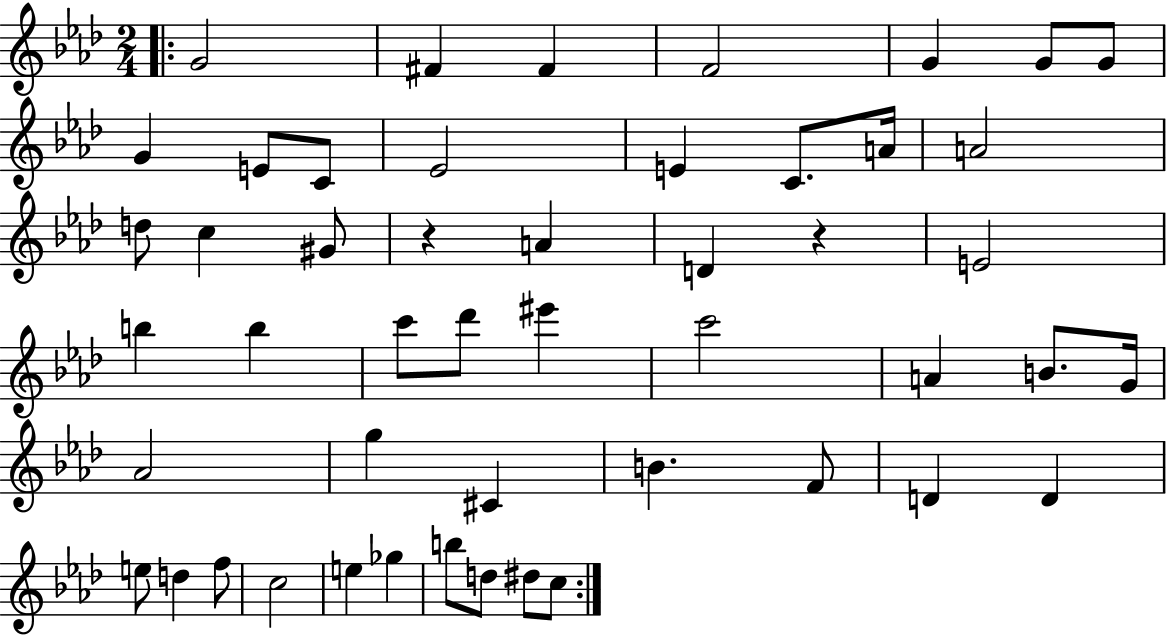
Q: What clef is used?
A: treble